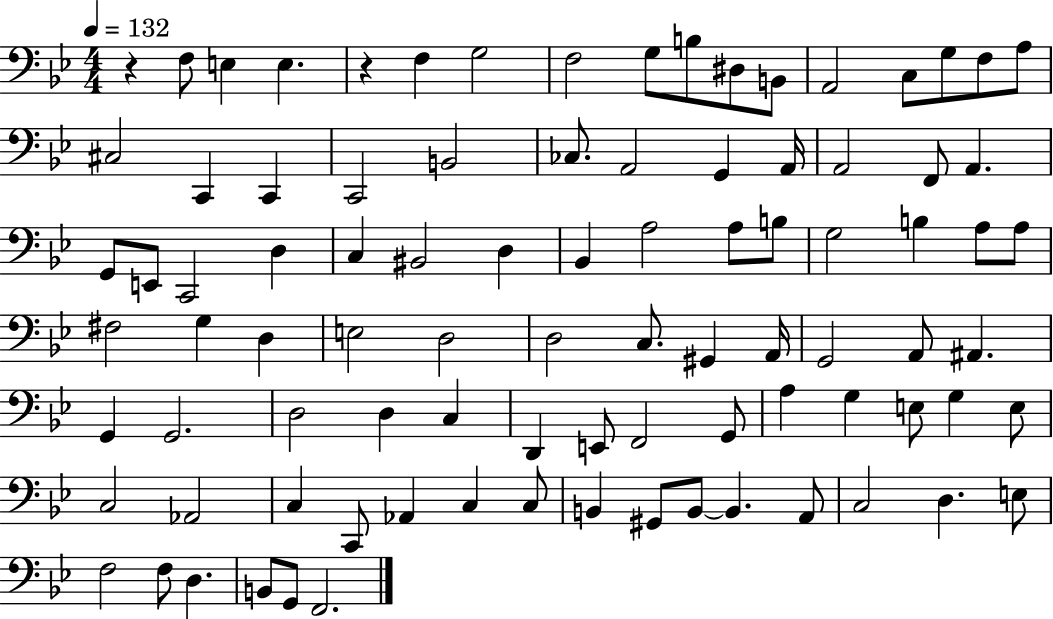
X:1
T:
M:4/4
L:1/8
Q:1/4=132
K:Bb clef=bass
z2 F, =E,2 =E,3 | z2 F,2 G,4 | F,4 G, =B, ^D, =B,, | A,,4 C, G, F, A, |
^C,4 =C,,2 =C,,2 | C,,4 =B,,4 | _C,3/2 A,,4 G,,2 A,,/2 | A,,4 F,, A,,3 |
G,, =E,, C,,4 D,2 | C,2 ^B,,4 D,2 | B,,2 A,4 A, =B, | G,4 =B,2 A, A, |
^F,4 G,2 D,2 | =E,4 D,4 | D,4 C,3/2 ^G,,2 A,,/2 | G,,4 A,, ^A,,3 |
G,,2 G,,6 | D,4 D,2 C,2 | D,,2 =E,, F,,4 G,, | A,2 G,2 =E, G,2 =E, |
C,4 _A,,4 | C,2 C,, _A,,2 C,2 C, | =B,,2 ^G,, =B,,- =B,,3 A,, | C,4 D,3 =E, |
F,4 F, D,3 | =B,, G,, F,,6 |]